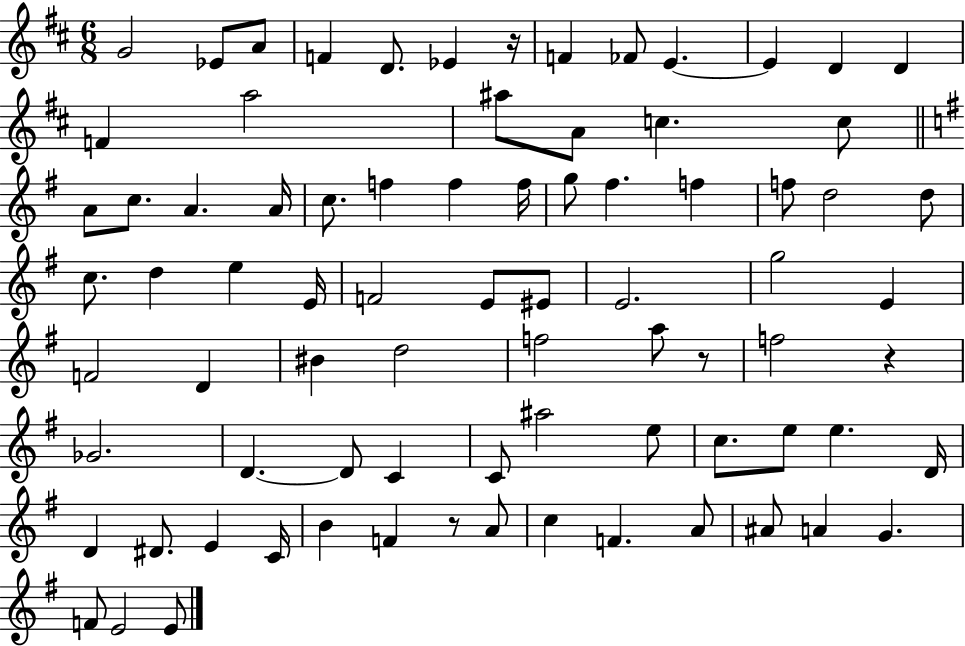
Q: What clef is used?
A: treble